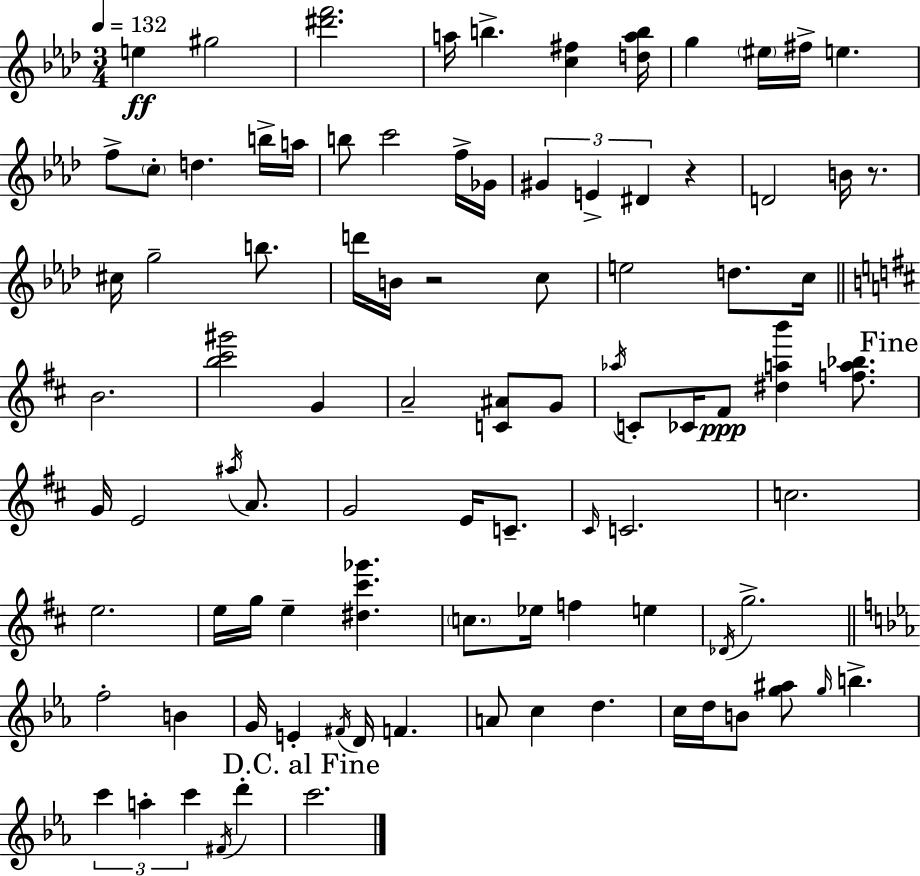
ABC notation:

X:1
T:
M:3/4
L:1/8
Q:1/4=132
K:Ab
!ff!=e2 ^g4 | [^d'f']6 | =a/2 !accent!=b3 [c^f]2 [=d=a=b]/2 | g2 ^e/2 !accent!^f/2 =e3 |
!accent!f .c =d3 !accent!=b/2 =a/2 | =b c'4 !accent!f/2 _G/2 | (3^G2 !accent!=E2 ^D2 z2 | =D4 =B/2 z3/2 |
^c/2 !tenuto!g4 =b3/2 | =d'/2 =B/2 z4 c | =e4 =d3/2 c/2 ||
K:D
B6 | [bc'^g']4 =G2 | !tenuto!A4 [=C^A] G | {/_a/2} .=C _C/2 !ppp!F [^d=ab']2 [=f=a_b]3/2 "^Fine"|
G/2 E4 {/^a/2} =A3/2 | G4 E/2 !tenuto!=C3/2 | {C/2} =C6 | =c6 |
e6 | e/2 g/2 !tenuto!e2 [^dc'_g']3 | =c3/2 _e/2 =f2 =e2 | {/_D/2} !accent!g6 ||
K:Eb
.f4 =B2 | G/2 .=E2 {/^F/2} D/2 =F3 | =A c2 d3 | c/2 d/2 =B [g^a] {g/2} !accent!=b3 |
(3c'2 .=a2 c'2 {/^F/2} .d'2 | c'6 "^D.C. al Fine"|]